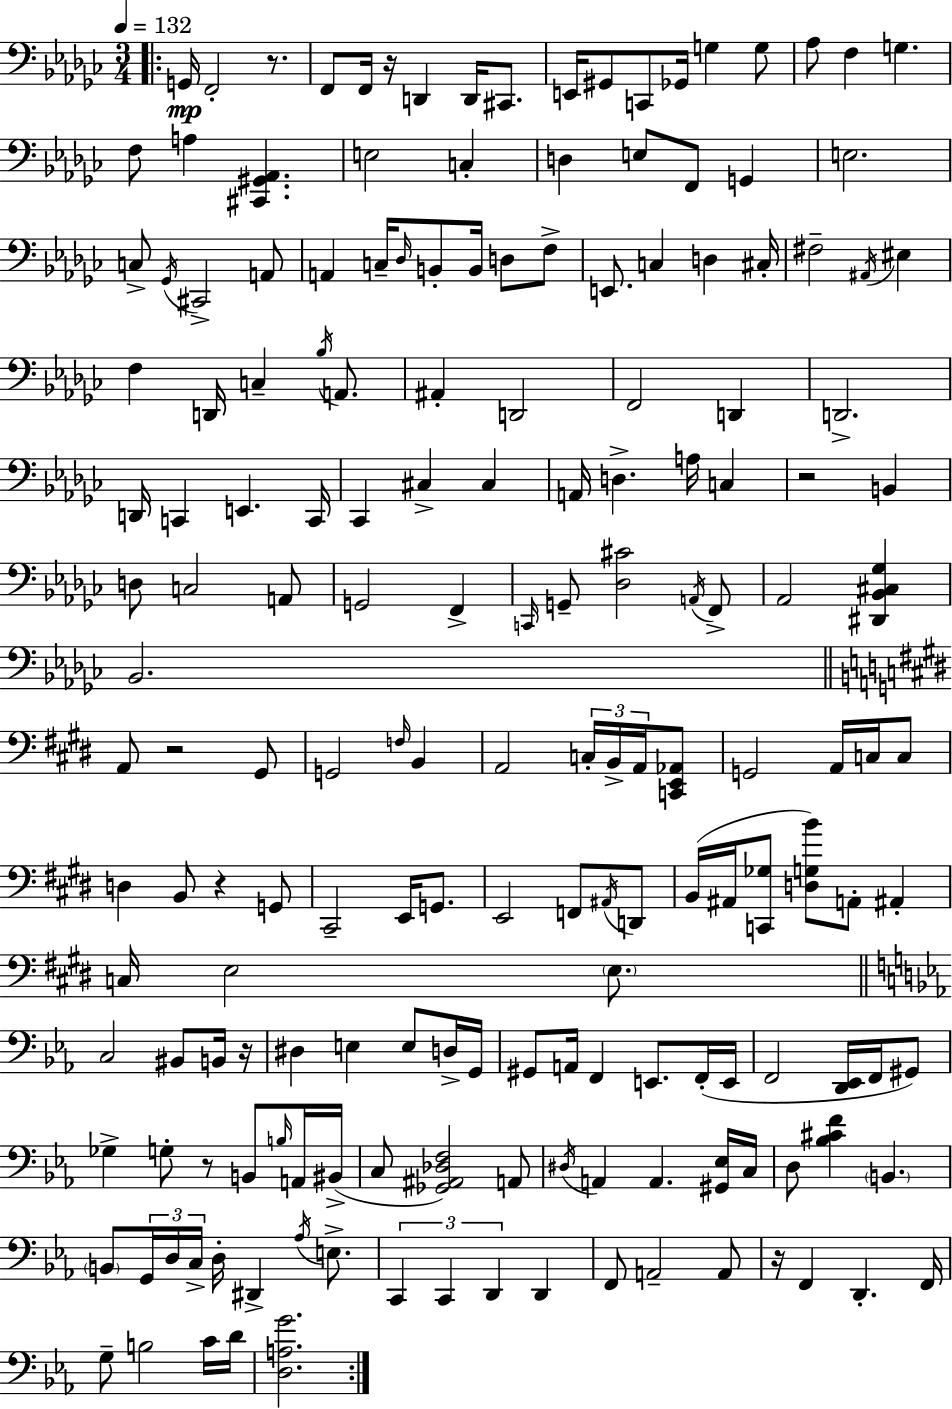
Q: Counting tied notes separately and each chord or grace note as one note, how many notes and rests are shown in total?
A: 178